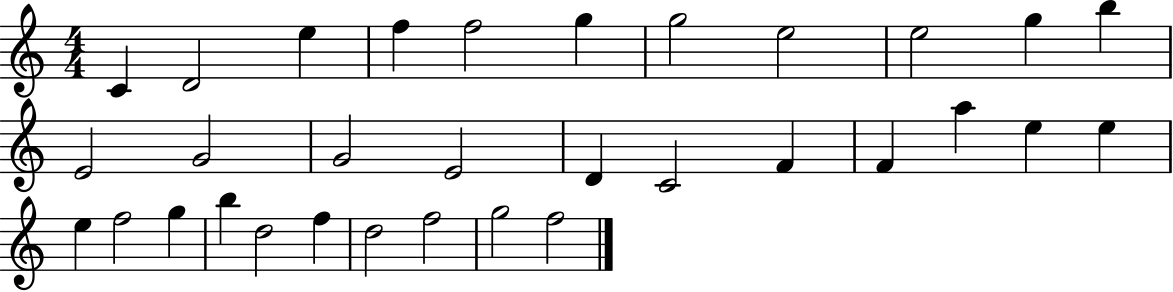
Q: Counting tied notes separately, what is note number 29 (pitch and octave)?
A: D5